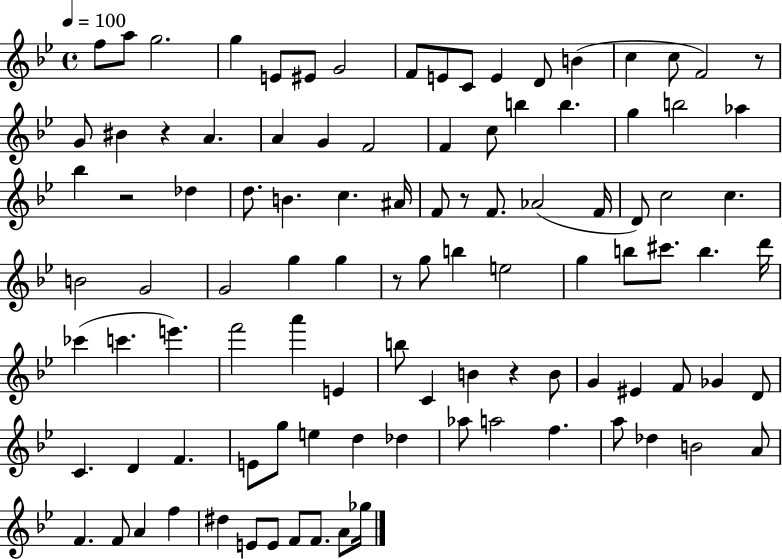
{
  \clef treble
  \time 4/4
  \defaultTimeSignature
  \key bes \major
  \tempo 4 = 100
  f''8 a''8 g''2. | g''4 e'8 eis'8 g'2 | f'8 e'8 c'8 e'4 d'8 b'4( | c''4 c''8 f'2) r8 | \break g'8 bis'4 r4 a'4. | a'4 g'4 f'2 | f'4 c''8 b''4 b''4. | g''4 b''2 aes''4 | \break bes''4 r2 des''4 | d''8. b'4. c''4. ais'16 | f'8 r8 f'8. aes'2( f'16 | d'8) c''2 c''4. | \break b'2 g'2 | g'2 g''4 g''4 | r8 g''8 b''4 e''2 | g''4 b''8 cis'''8. b''4. d'''16 | \break ces'''4( c'''4. e'''4.) | f'''2 a'''4 e'4 | b''8 c'4 b'4 r4 b'8 | g'4 eis'4 f'8 ges'4 d'8 | \break c'4. d'4 f'4. | e'8 g''8 e''4 d''4 des''4 | aes''8 a''2 f''4. | a''8 des''4 b'2 a'8 | \break f'4. f'8 a'4 f''4 | dis''4 e'8 e'8 f'8 f'8. a'8 ges''16 | \bar "|."
}